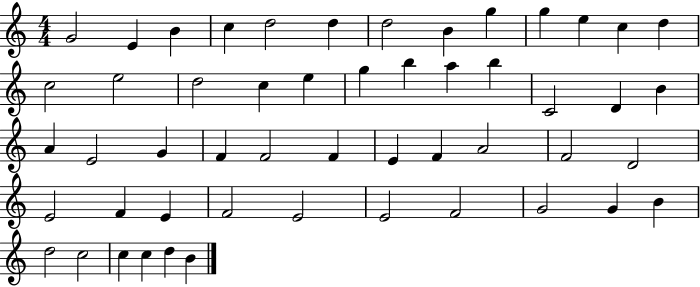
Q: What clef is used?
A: treble